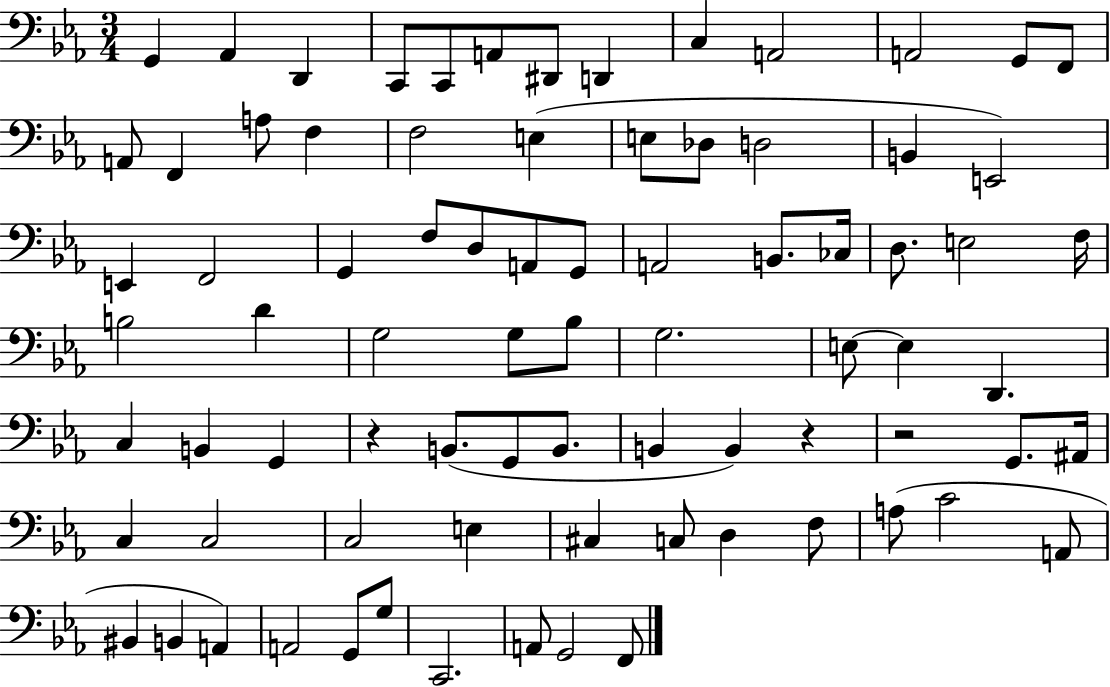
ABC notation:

X:1
T:
M:3/4
L:1/8
K:Eb clef=bass
G,,2 A,,2 D,,2 | C,, C,, =A,, ^D,, =D,,2 | C,2 =A,,4 | =A,,4 G,, F,, |
=A,, F,,2 =A, F,2 | F,4 (=E,2 | =E, _D, =D,4 | =B,,2 =E,,4) |
=E,,2 F,,4 | G,,2 F, D, =A,, G,, | =A,,4 =B,,3/2 _C,/2 | D,3/2 =E,4 F,/2 |
=B,4 D2 | G,4 G, B, | G,6 | =E,- =E,2 D,,3 |
C,2 =B,,2 G,,2 | z2 (=B,,3/2 G,, =B,,3/2 | =B,,2 =B,,2) z2 | z4 G,,3/2 ^A,,/2 |
C,2 C,4 | C,4 =E,2 | ^C,2 =C, D,2 F, | (=A, C4 =A,, |
^B,,2 =B,,2 =A,,2) | =A,,4 G,, G, | C,,6 | =A,, G,,4 F,, |]